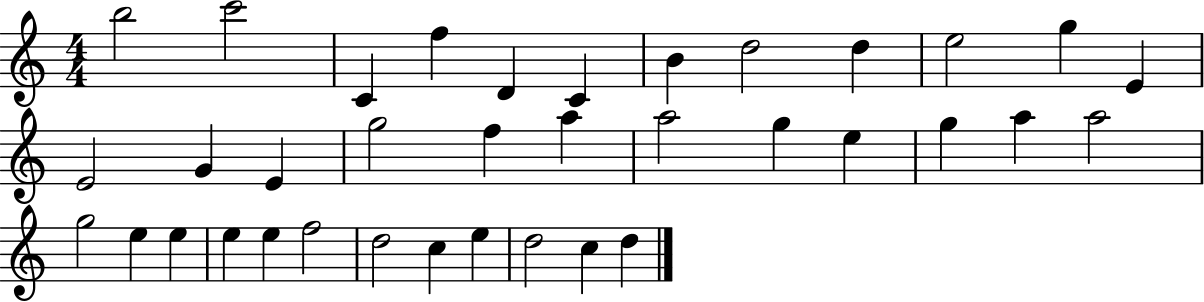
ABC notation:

X:1
T:
M:4/4
L:1/8
K:C
b4 c'4 | C2 f2 D2 C2 | B2 d4 d2 | e4 g2 E2 |
E4 G2 E2 | g4 f2 a2 | a4 g2 e2 | g2 a2 a4 |
g4 e2 e2 | e2 e2 f4 | d4 c2 e2 | d4 c2 d2 |]